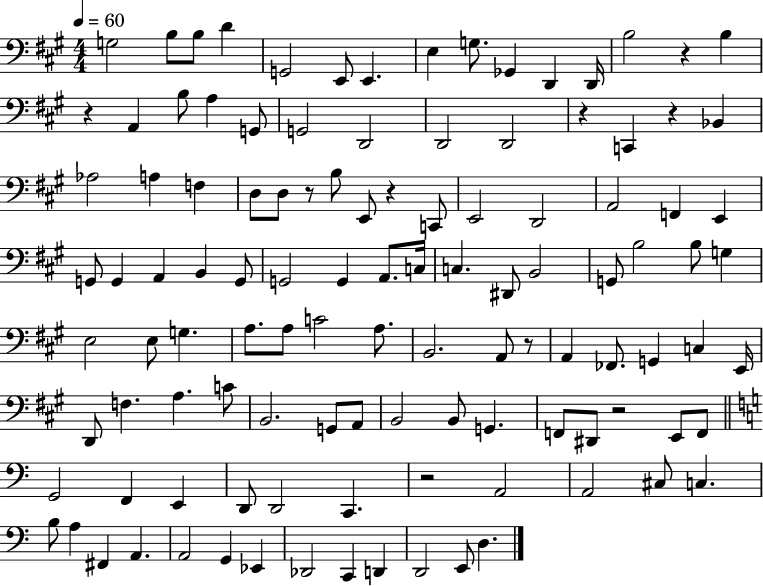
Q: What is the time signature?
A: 4/4